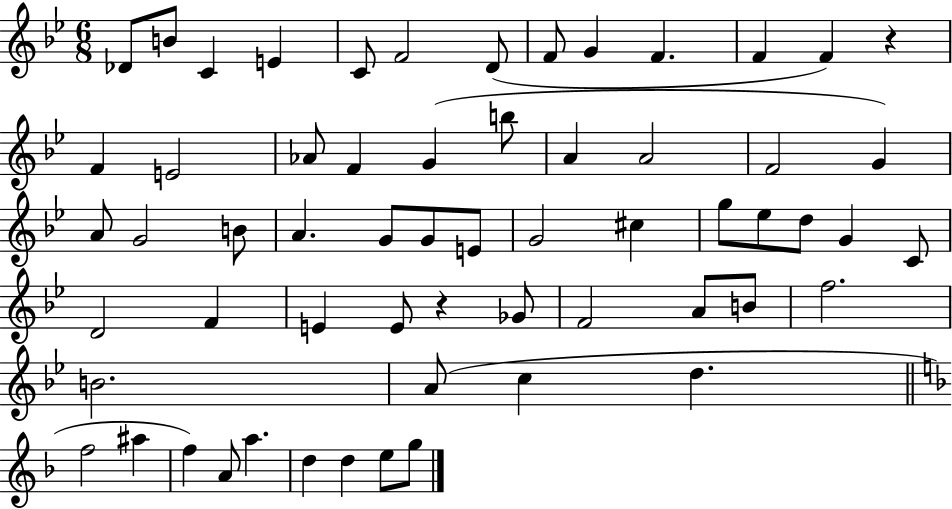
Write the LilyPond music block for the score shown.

{
  \clef treble
  \numericTimeSignature
  \time 6/8
  \key bes \major
  des'8 b'8 c'4 e'4 | c'8 f'2 d'8( | f'8 g'4 f'4. | f'4 f'4) r4 | \break f'4 e'2 | aes'8 f'4 g'4( b''8 | a'4 a'2 | f'2 g'4) | \break a'8 g'2 b'8 | a'4. g'8 g'8 e'8 | g'2 cis''4 | g''8 ees''8 d''8 g'4 c'8 | \break d'2 f'4 | e'4 e'8 r4 ges'8 | f'2 a'8 b'8 | f''2. | \break b'2. | a'8( c''4 d''4. | \bar "||" \break \key f \major f''2 ais''4 | f''4) a'8 a''4. | d''4 d''4 e''8 g''8 | \bar "|."
}